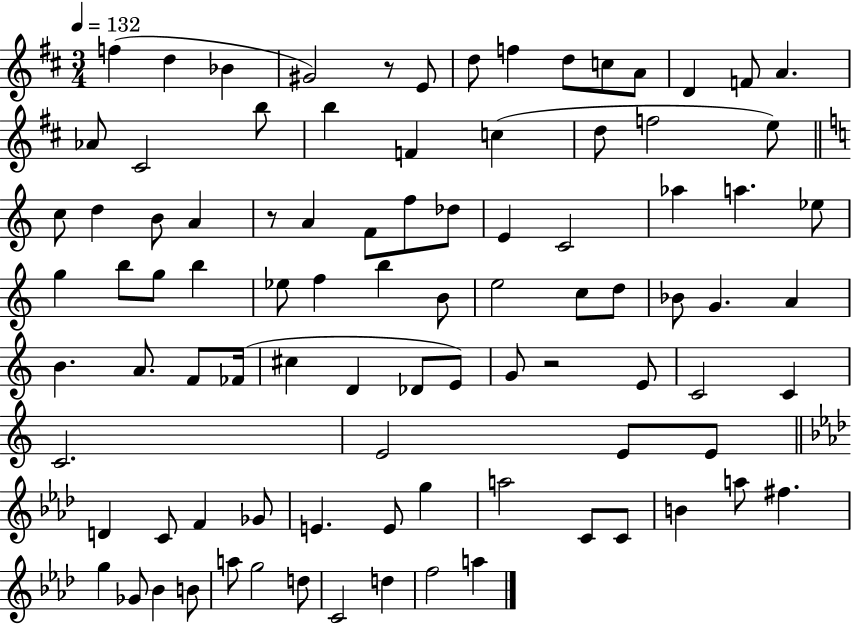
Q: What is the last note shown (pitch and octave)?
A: A5